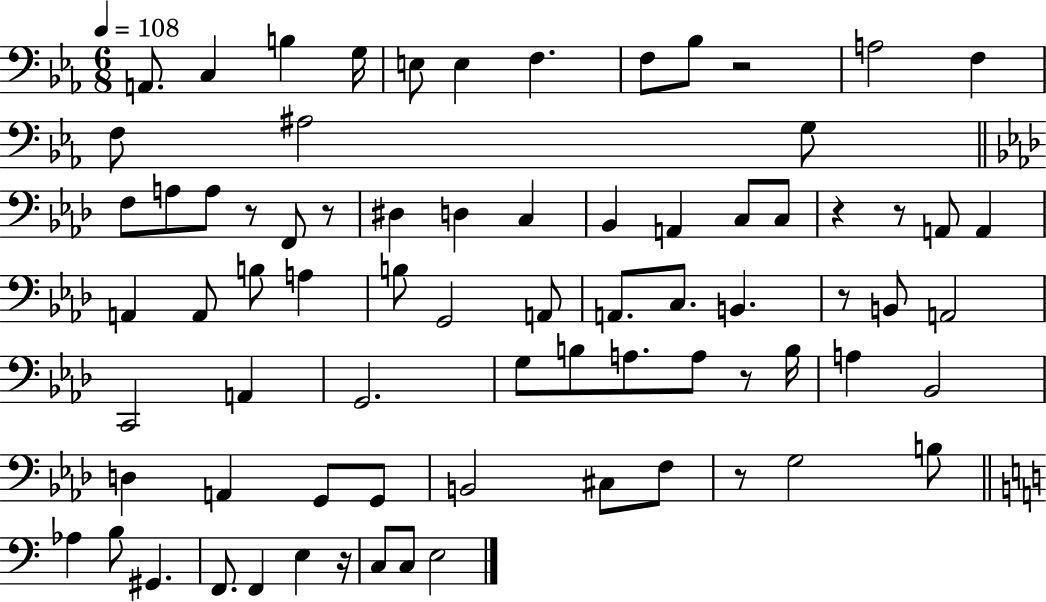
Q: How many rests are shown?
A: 9